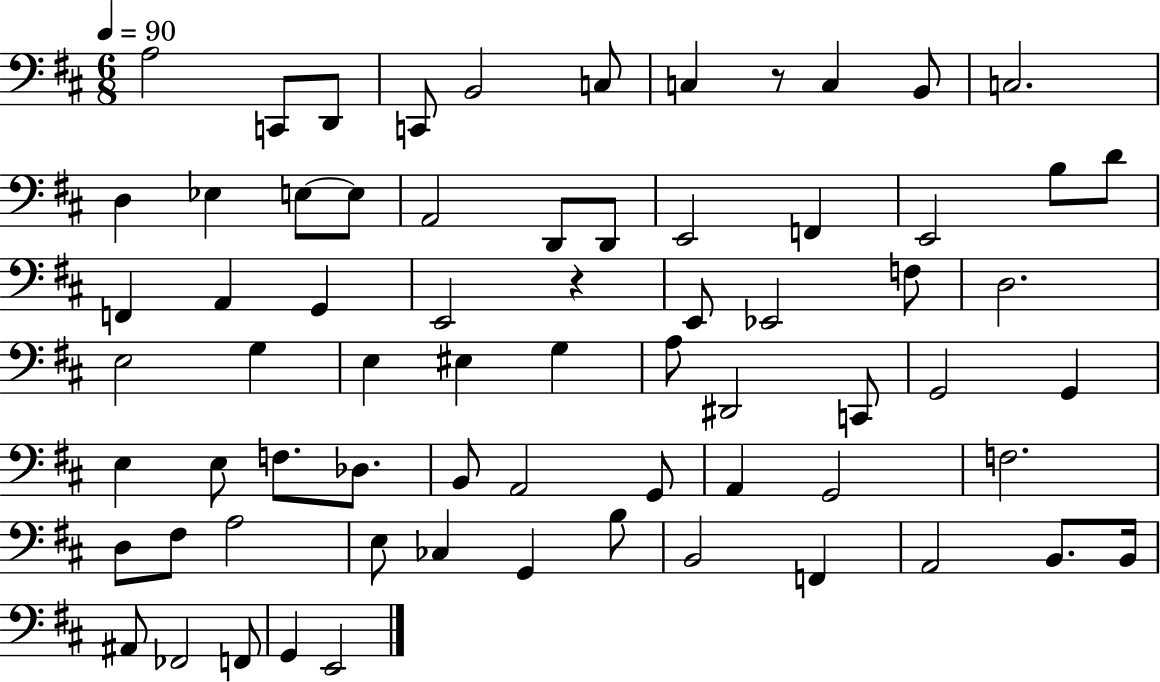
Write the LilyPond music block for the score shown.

{
  \clef bass
  \numericTimeSignature
  \time 6/8
  \key d \major
  \tempo 4 = 90
  a2 c,8 d,8 | c,8 b,2 c8 | c4 r8 c4 b,8 | c2. | \break d4 ees4 e8~ e8 | a,2 d,8 d,8 | e,2 f,4 | e,2 b8 d'8 | \break f,4 a,4 g,4 | e,2 r4 | e,8 ees,2 f8 | d2. | \break e2 g4 | e4 eis4 g4 | a8 dis,2 c,8 | g,2 g,4 | \break e4 e8 f8. des8. | b,8 a,2 g,8 | a,4 g,2 | f2. | \break d8 fis8 a2 | e8 ces4 g,4 b8 | b,2 f,4 | a,2 b,8. b,16 | \break ais,8 fes,2 f,8 | g,4 e,2 | \bar "|."
}